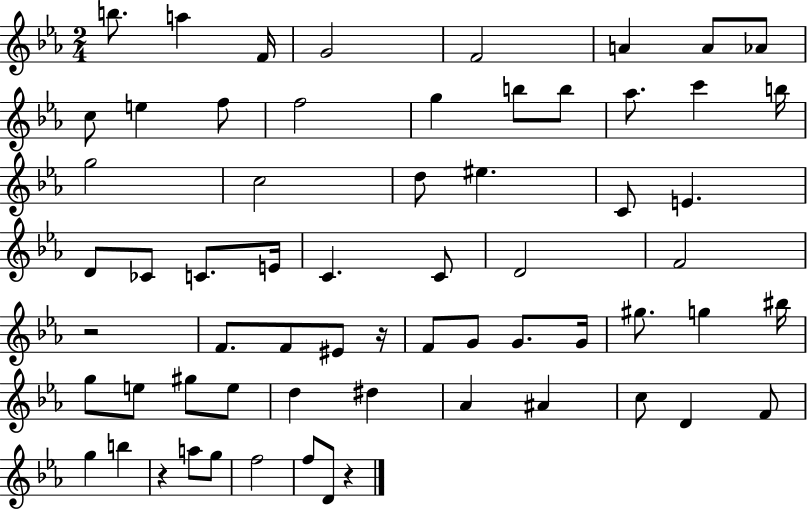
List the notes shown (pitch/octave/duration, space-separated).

B5/e. A5/q F4/s G4/h F4/h A4/q A4/e Ab4/e C5/e E5/q F5/e F5/h G5/q B5/e B5/e Ab5/e. C6/q B5/s G5/h C5/h D5/e E#5/q. C4/e E4/q. D4/e Cb4/e C4/e. E4/s C4/q. C4/e D4/h F4/h R/h F4/e. F4/e E#4/e R/s F4/e G4/e G4/e. G4/s G#5/e. G5/q B#5/s G5/e E5/e G#5/e E5/e D5/q D#5/q Ab4/q A#4/q C5/e D4/q F4/e G5/q B5/q R/q A5/e G5/e F5/h F5/e D4/e R/q